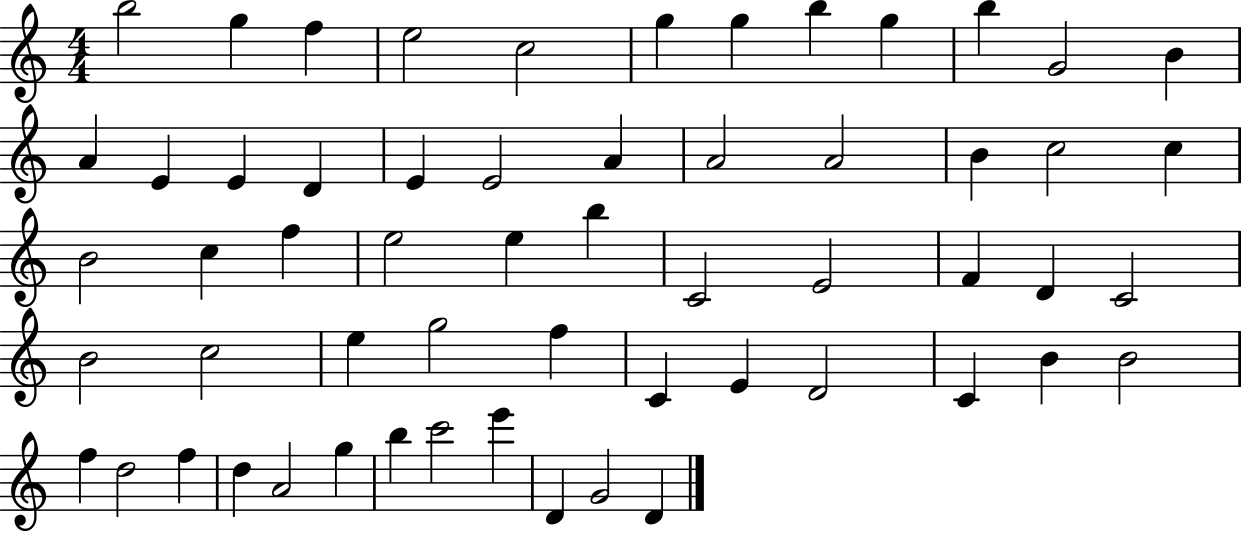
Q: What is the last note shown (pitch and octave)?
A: D4